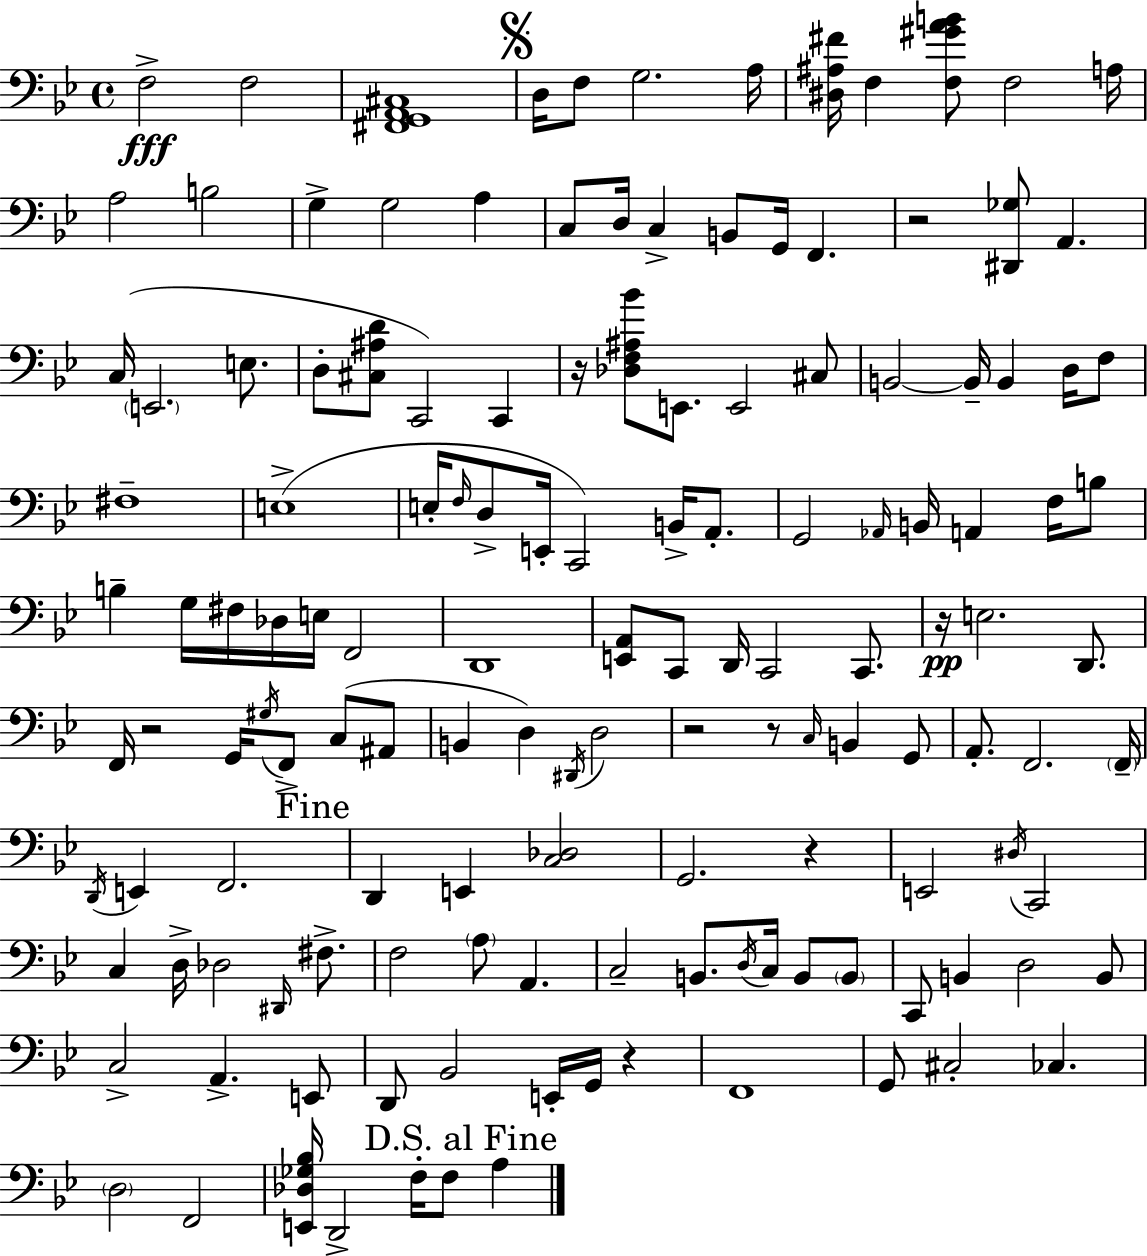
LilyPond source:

{
  \clef bass
  \time 4/4
  \defaultTimeSignature
  \key bes \major
  f2->\fff f2 | <fis, g, a, cis>1 | \mark \markup { \musicglyph "scripts.segno" } d16 f8 g2. a16 | <dis ais fis'>16 f4 <f gis' a' b'>8 f2 a16 | \break a2 b2 | g4-> g2 a4 | c8 d16 c4-> b,8 g,16 f,4. | r2 <dis, ges>8 a,4. | \break c16( \parenthesize e,2. e8. | d8-. <cis ais d'>8 c,2) c,4 | r16 <des f ais bes'>8 e,8. e,2 cis8 | b,2~ b,16-- b,4 d16 f8 | \break fis1-- | e1->( | e16-. \grace { f16 } d8-> e,16-. c,2) b,16-> a,8.-. | g,2 \grace { aes,16 } b,16 a,4 f16 b8 | \break b4-- g16 fis16 des16 e16 f,2 | d,1 | <e, a,>8 c,8 d,16 c,2 c,8. | r16\pp e2. d,8. | \break f,16 r2 g,16 \acciaccatura { gis16 } f,8-> c8( ais,8 | b,4 d4) \acciaccatura { dis,16 } d2 | r2 r8 \grace { c16 } b,4 g,8 | a,8.-. f,2. \parenthesize f,16-- | \break \acciaccatura { d,16 } e,4 f,2. | \once \override Score.RehearsalMark.break-visibility = #begin-of-line-invisible \once \override Score.RehearsalMark.self-alignment-X = #RIGHT \mark "Fine" d,4 e,4 <c des>2 | g,2. r4 | e,2 \acciaccatura { dis16 } c,2 | \break c4 d16-> des2 \grace { dis,16 } fis8.-> | f2 \parenthesize a8 a,4. | c2-- b,8. \acciaccatura { d16 } c16 b,8 \parenthesize b,8 | c,8 b,4 d2 b,8 | \break c2-> a,4.-> e,8 | d,8 bes,2 e,16-. g,16 r4 | f,1 | g,8 cis2-. ces4. | \break \parenthesize d2 f,2 | <e, des ges bes>16 d,2-> f16-. f8 a4 | \once \override Score.RehearsalMark.break-visibility = #begin-of-line-invisible \once \override Score.RehearsalMark.self-alignment-X = #RIGHT \mark "D.S. al Fine" \bar "|."
}